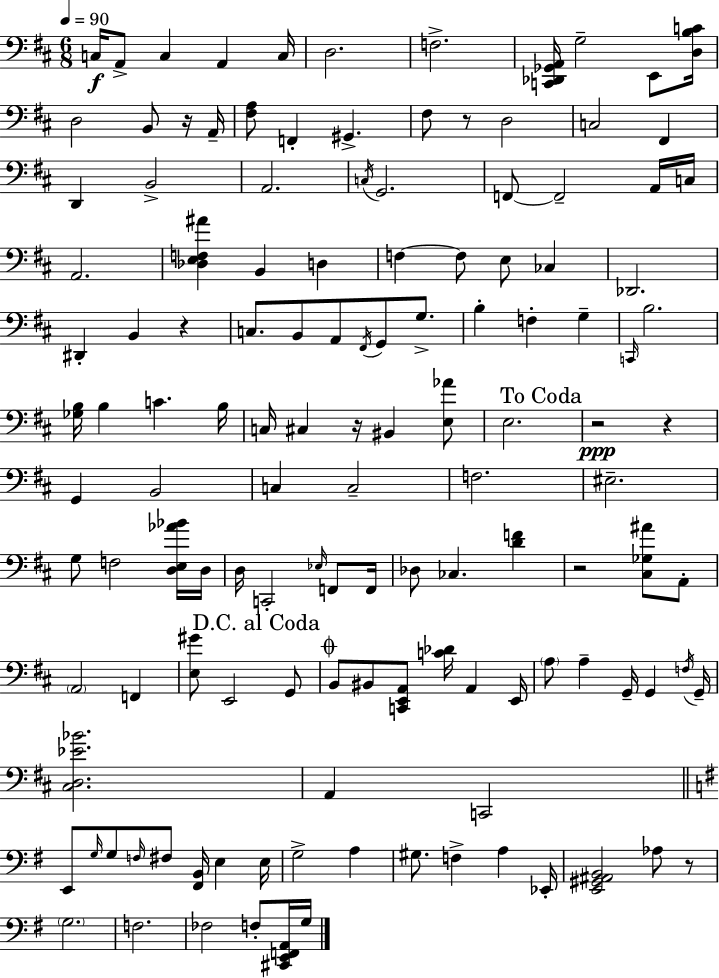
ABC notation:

X:1
T:
M:6/8
L:1/8
Q:1/4=90
K:D clef=bass
!f!=C,/2 !accent!A,, =C,2 A,,2 =C,/2 | D,6 | !accent!=F,6 | [=C,,_D,,_G,,A,,]/2 !tenuto!=G,4 E,, [=D,B,=C]/2 |
D,4 B,, z/2 !tenuto!A,,/2 | [F,A,] .=F,,2 !accent!^G,,3 | F, z D,4 | =C,4 F,,2 |
D,,2 !accent!B,,4 | A,,6 | {/=C,/2} G,,6 | =F,,- !tenuto!=F,,4 A,,/2 =C,/2 |
A,,6 | [_D,E,=F,^A]2 B,,2 =D,2 | =F,2- =F, E, _C,2 | _D,,6 |
.^D,,2 B,,2 z2 | =C,3/2 B,, A,, {/F,,/2} G,, !accent!G,3/2 | .B,2 .=F,2 !tenuto!G,2 | {=C,,/2} B,6 |
[_G,B,]/2 B,2 =C3 B,/2 | =C,/2 ^C,2 z/2 ^B,,2 [E,_A] | E,6 "^To Coda"| !ppp!z4 z2 |
G,,2 B,,4 | =C,2 !tenuto!=C,4 | =F,6 | !tenuto!^E,6 |
G, =F,4 [D,E,_A_B]/2 D,/2 | D,/2 .=C,,4 {_E,/2} =F,, =F,,/2 | _D, _C,3 [=D=F]2 | z4 [C,_G,^A] .=A,, |
A,,4 =F,,2 | [E,^G] E,,4 =G,, "^D.C. al Coda"| !coda!B,, ^B,, [=C,,E,,A,,] [=C_D]/2 A,,2 E,,/2 | A, !tenuto!A,2 !tenuto!G,,/2 G,,2 {/=F,/2} !tenuto!G,,/2 |
[C,D,_E_B]6 | A,,2 =C,,4 ||
K:G clef=bass
E,, {G,/2} G, {=F,/2} ^F, [^F,,B,,]/2 E,2 E,/2 | !accent!G,4 A,2 | ^G,3/2 !accent!=F,2 A,2 ._E,,/2 | [E,,^G,,^A,,B,,]4 _A, z |
G,6 | =F,6 | _F,4 .=F, [^C,,E,,=F,,A,,]/2 G,/2 |]